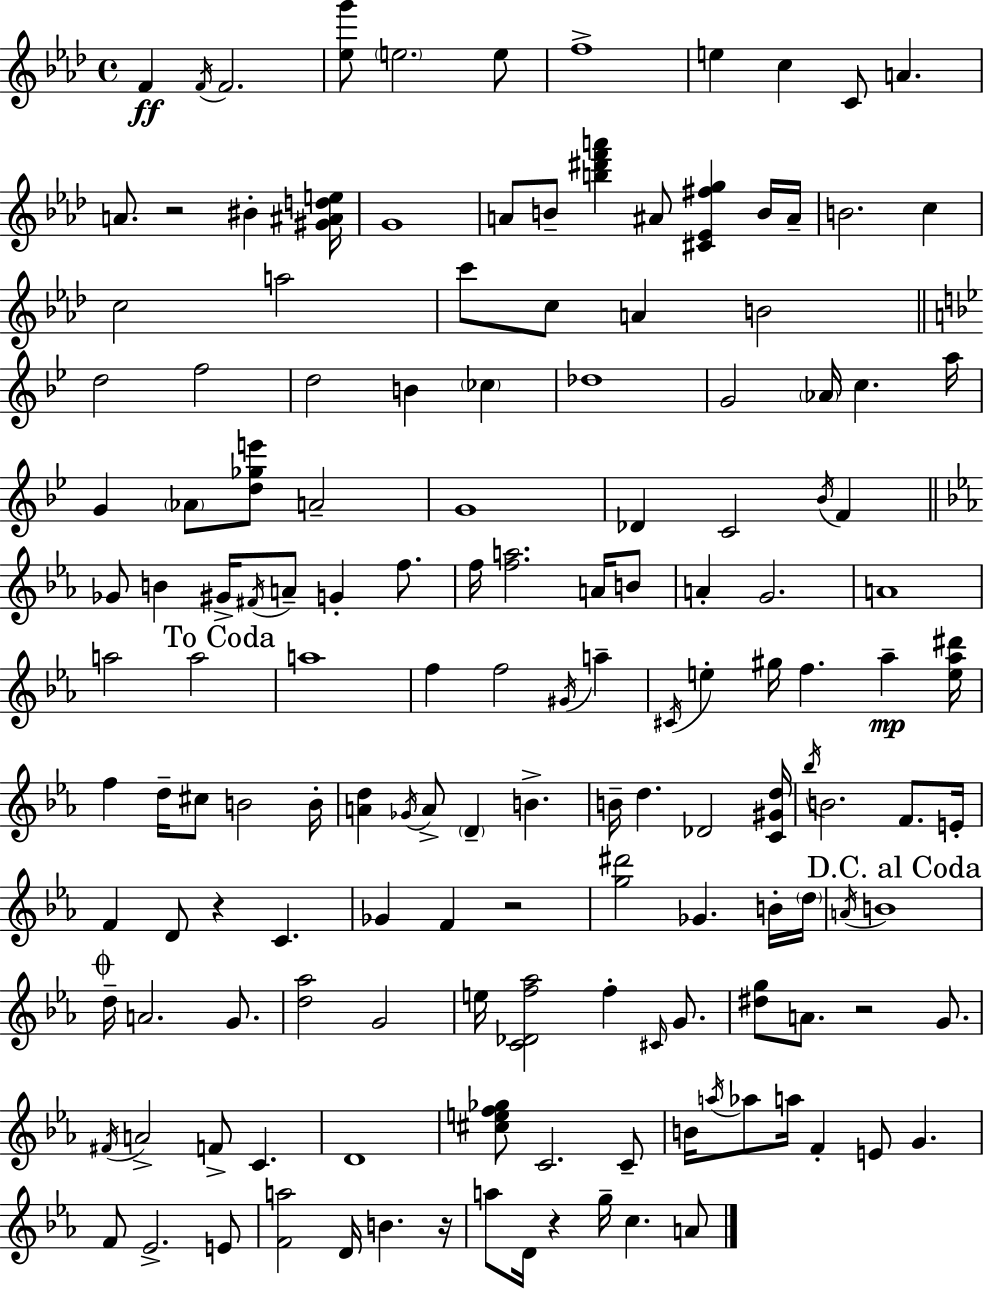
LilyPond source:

{
  \clef treble
  \time 4/4
  \defaultTimeSignature
  \key f \minor
  f'4\ff \acciaccatura { f'16 } f'2. | <ees'' g'''>8 \parenthesize e''2. e''8 | f''1-> | e''4 c''4 c'8 a'4. | \break a'8. r2 bis'4-. <gis' ais' d'' e''>16 | g'1 | a'8 b'8-- <b'' dis''' f''' a'''>4 ais'8 <cis' ees' fis'' g''>4 b'16 ais'16-- | b'2. c''4 | \break c''2 a''2 | c'''8 c''8 a'4 b'2 | \bar "||" \break \key g \minor d''2 f''2 | d''2 b'4 \parenthesize ces''4 | des''1 | g'2 \parenthesize aes'16 c''4. a''16 | \break g'4 \parenthesize aes'8 <d'' ges'' e'''>8 a'2-- | g'1 | des'4 c'2 \acciaccatura { bes'16 } f'4 | \bar "||" \break \key c \minor ges'8 b'4 gis'16-> \acciaccatura { fis'16 } a'8-- g'4-. f''8. | f''16 <f'' a''>2. a'16 b'8 | a'4-. g'2. | a'1 | \break a''2 a''2 | \once \override Score.RehearsalMark.break-visibility = #begin-of-line-invisible \once \override Score.RehearsalMark.self-alignment-X = #RIGHT \mark "To Coda" a''1 | f''4 f''2 \acciaccatura { gis'16 } a''4-- | \acciaccatura { cis'16 } e''4-. gis''16 f''4. aes''4--\mp <e'' aes'' dis'''>16 | \break f''4 d''16-- cis''8 b'2 b'16-. | <a' d''>4 \acciaccatura { ges'16 } a'8-> \parenthesize d'4-- b'4.-> | b'16-- d''4. des'2 <c' gis' d''>16 | \acciaccatura { bes''16 } b'2. f'8. e'16-. | \break f'4 d'8 r4 c'4. | ges'4 f'4 r2 | <g'' dis'''>2 ges'4. b'16-. \parenthesize d''16 | \acciaccatura { a'16 } b'1 | \break \once \override Score.RehearsalMark.break-visibility = #begin-of-line-invisible \once \override Score.RehearsalMark.self-alignment-X = #RIGHT \mark "D.C. al Coda" <>^\markup { \musicglyph "scripts.coda" } d''16-- a'2. g'8. | <d'' aes''>2 g'2 | e''16 <c' des' f'' aes''>2 f''4-. \grace { cis'16 } g'8. | <dis'' g''>8 a'8. r2 g'8. | \break \acciaccatura { fis'16 } a'2-> f'8-> c'4. | d'1 | <cis'' e'' f'' ges''>8 c'2. c'8-- | b'16 \acciaccatura { a''16 } aes''8 a''16 f'4-. e'8 g'4. | \break f'8 ees'2.-> e'8 | <f' a''>2 d'16 b'4. r16 | a''8 d'16 r4 g''16-- c''4. a'8 | \bar "|."
}